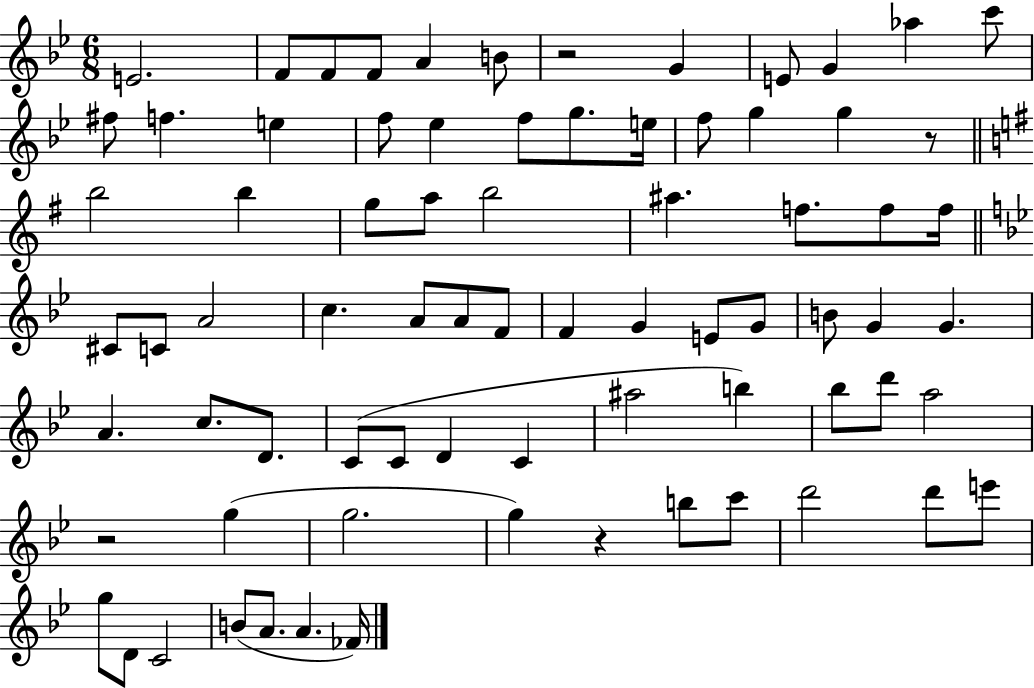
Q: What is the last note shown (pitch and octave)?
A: Fb4